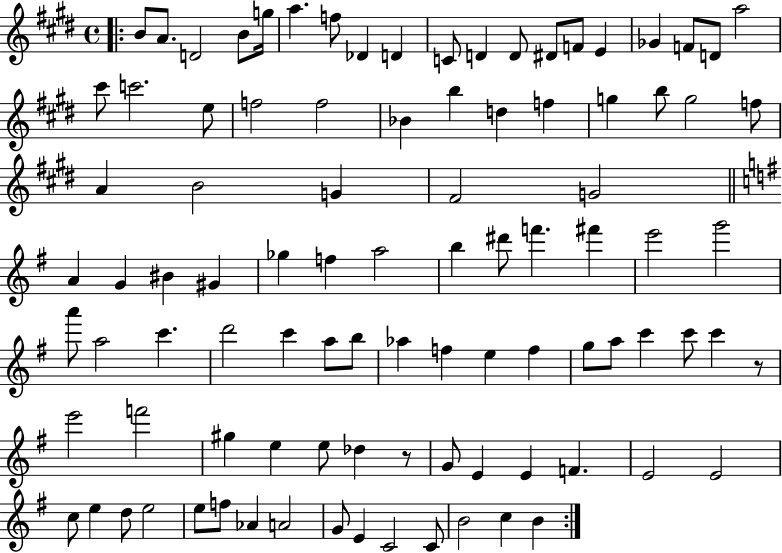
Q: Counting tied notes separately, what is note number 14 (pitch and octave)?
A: F4